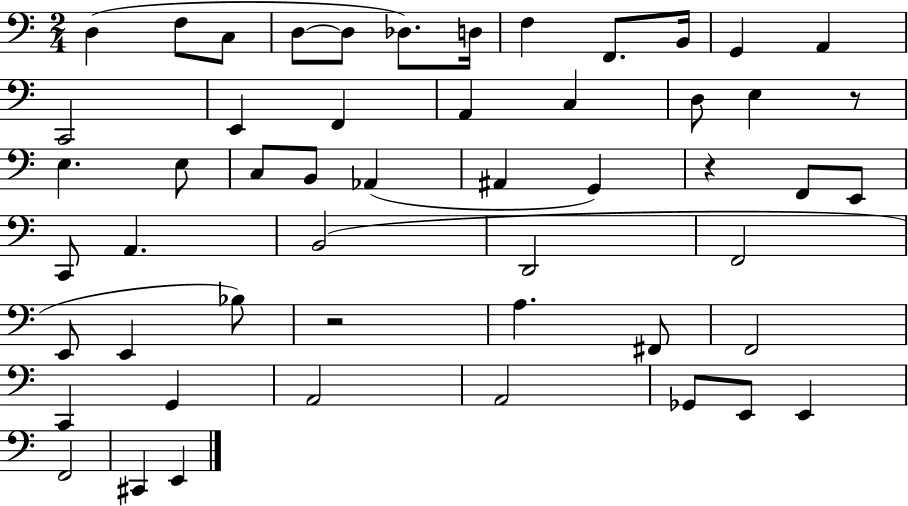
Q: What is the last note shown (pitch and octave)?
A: E2